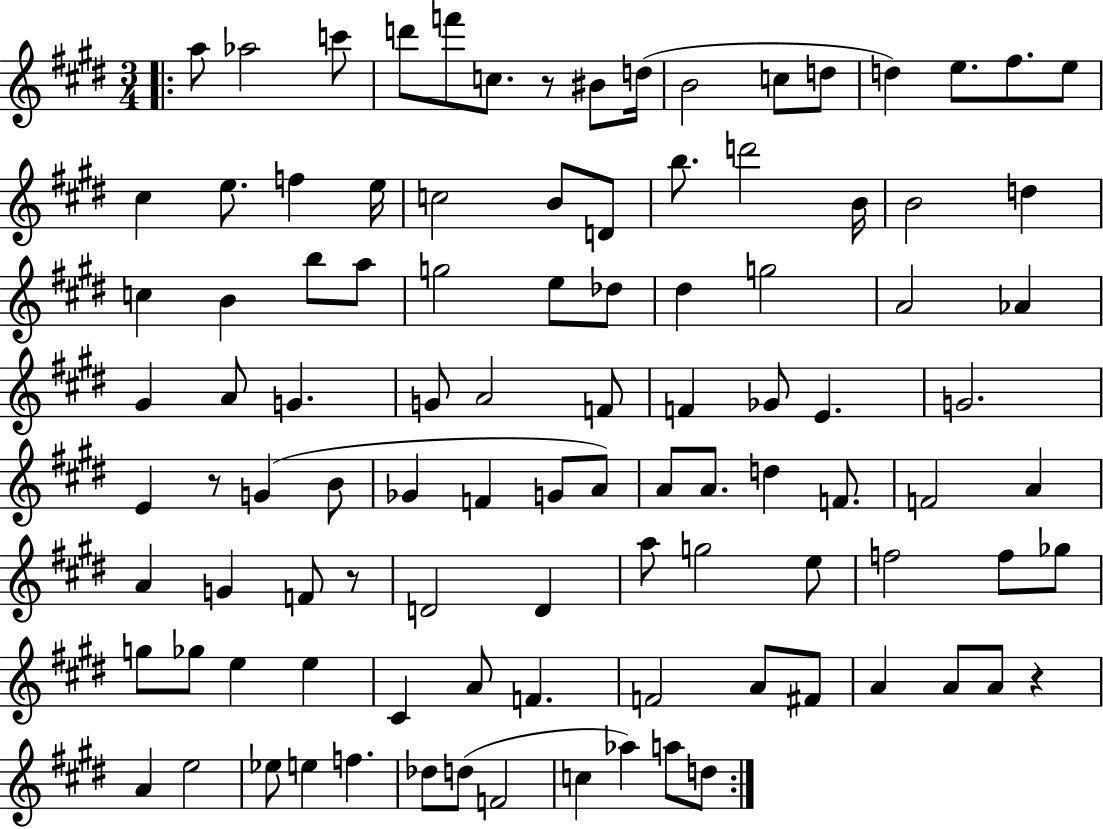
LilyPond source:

{
  \clef treble
  \numericTimeSignature
  \time 3/4
  \key e \major
  \repeat volta 2 { \bar ".|:" a''8 aes''2 c'''8 | d'''8 f'''8 c''8. r8 bis'8 d''16( | b'2 c''8 d''8 | d''4) e''8. fis''8. e''8 | \break cis''4 e''8. f''4 e''16 | c''2 b'8 d'8 | b''8. d'''2 b'16 | b'2 d''4 | \break c''4 b'4 b''8 a''8 | g''2 e''8 des''8 | dis''4 g''2 | a'2 aes'4 | \break gis'4 a'8 g'4. | g'8 a'2 f'8 | f'4 ges'8 e'4. | g'2. | \break e'4 r8 g'4( b'8 | ges'4 f'4 g'8 a'8) | a'8 a'8. d''4 f'8. | f'2 a'4 | \break a'4 g'4 f'8 r8 | d'2 d'4 | a''8 g''2 e''8 | f''2 f''8 ges''8 | \break g''8 ges''8 e''4 e''4 | cis'4 a'8 f'4. | f'2 a'8 fis'8 | a'4 a'8 a'8 r4 | \break a'4 e''2 | ees''8 e''4 f''4. | des''8 d''8( f'2 | c''4 aes''4) a''8 d''8 | \break }
}